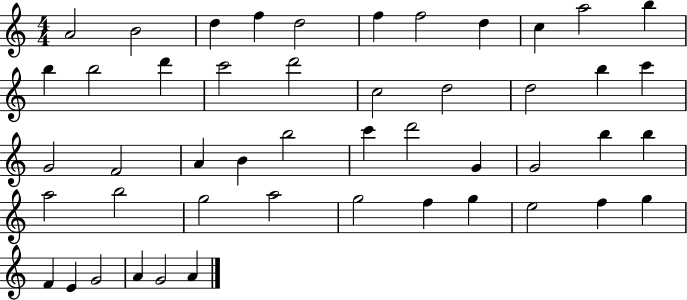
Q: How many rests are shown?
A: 0